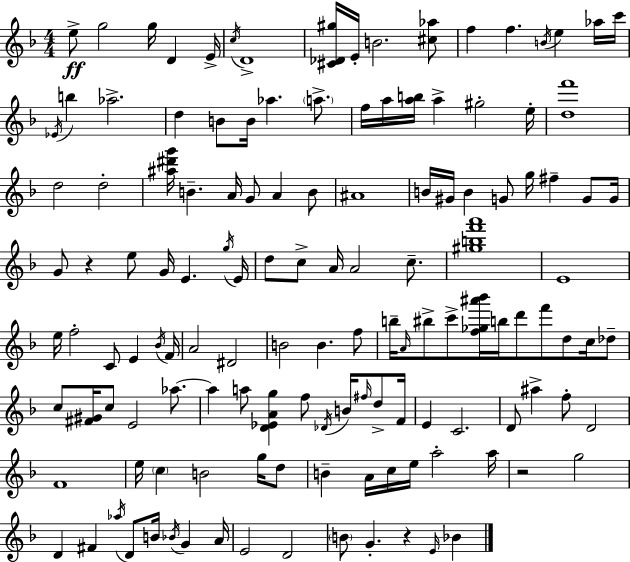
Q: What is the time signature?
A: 4/4